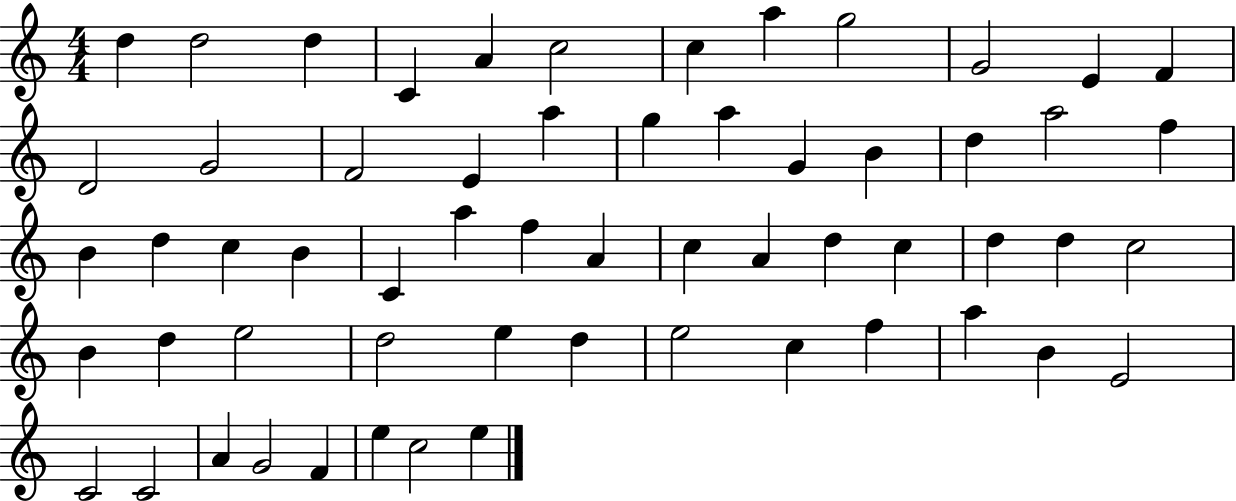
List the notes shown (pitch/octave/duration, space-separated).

D5/q D5/h D5/q C4/q A4/q C5/h C5/q A5/q G5/h G4/h E4/q F4/q D4/h G4/h F4/h E4/q A5/q G5/q A5/q G4/q B4/q D5/q A5/h F5/q B4/q D5/q C5/q B4/q C4/q A5/q F5/q A4/q C5/q A4/q D5/q C5/q D5/q D5/q C5/h B4/q D5/q E5/h D5/h E5/q D5/q E5/h C5/q F5/q A5/q B4/q E4/h C4/h C4/h A4/q G4/h F4/q E5/q C5/h E5/q